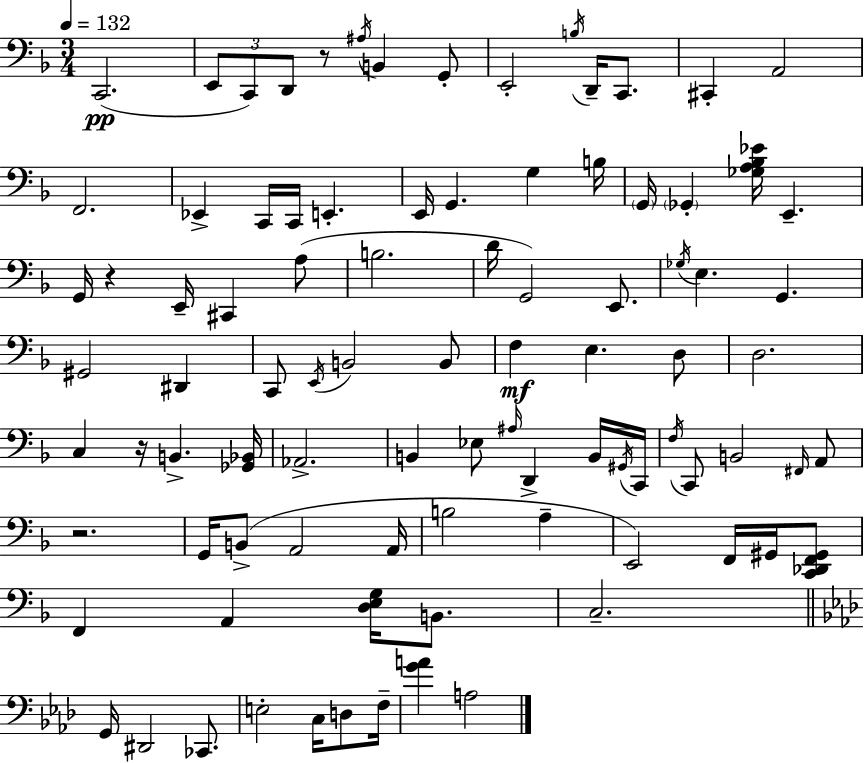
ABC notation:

X:1
T:
M:3/4
L:1/8
Q:1/4=132
K:Dm clef=bass
(!pp!C,,6 | (3E,, C,,) D,, z {/^A,/2} =B,,2 .G,, | .E,,4 {/=B,/2} !tenuto!D,,/2 C,,3/2 | .^C,,2 A,,4 |
F,,6 | !accent!_E,,2 C,,/2 C,,/2 .=E,,3 | E,,/2 G,,3 G,2 =B,/2 | G,,/2 ._G,,2 [_G,A,B,_E]/2 !tenuto!=E,,3 |
G,,/2 z2 !tenuto!E,,/2 ^C,,2 (A, | =B,6 | D/2 G,,4) E,,3/2 | {/_G,/2} E,3 =G,,3 |
^G,,4 ^D,,2 | C,, {/E,,/2} =B,,4 =B,, | !mf!F,2 E,3 D, | D,6 |
C,2 z/2 !accent!=B,,3 [_G,,_B,,]/2 | !accent!_A,,6 | =B,,2 _E, {^A,/2} !accent!D,,2 =B,,/2 {/^G,,/2} C,,/2 | {/F,/2} C,, =B,,4 {^F,,/2} A,, |
z6 | G,,/2 (!accent!=B,, A,,4 A,,/2 | =B,4 !tenuto!A,2 | E,,4) F,,/2 ^G,,/2 [C,,_D,,F,,^G,,] |
F,,2 A,,2 [D,E,G,]/2 =B,,3/2 | !tenuto!C,6 ||
K:Ab clef=bass
G,,/2 ^D,,4 _C,,3/2 | .=E,4 C,/2 =D, !tenuto!F,/2 | [G=A]2 =A,4 |]